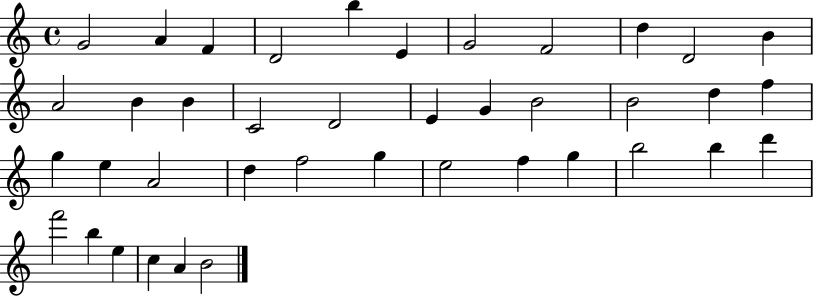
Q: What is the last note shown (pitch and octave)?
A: B4